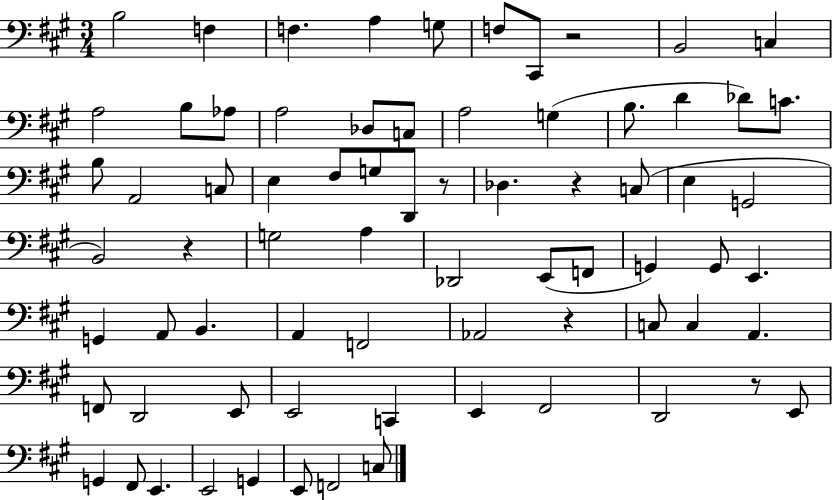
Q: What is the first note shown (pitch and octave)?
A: B3